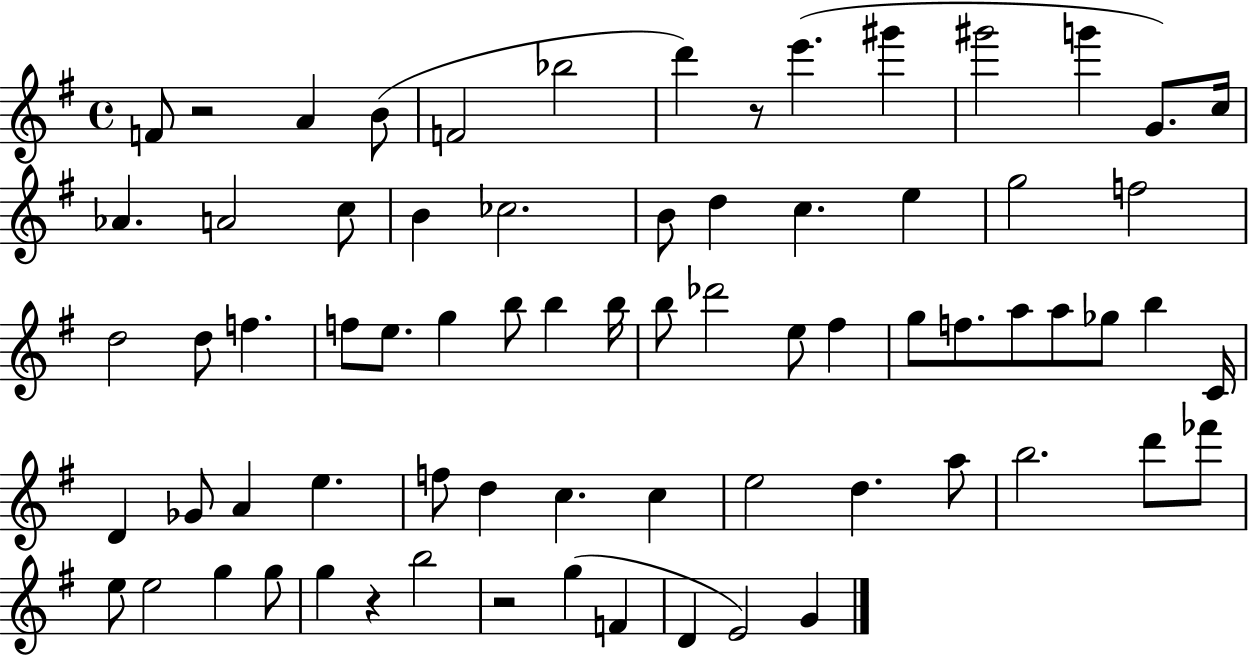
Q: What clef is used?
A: treble